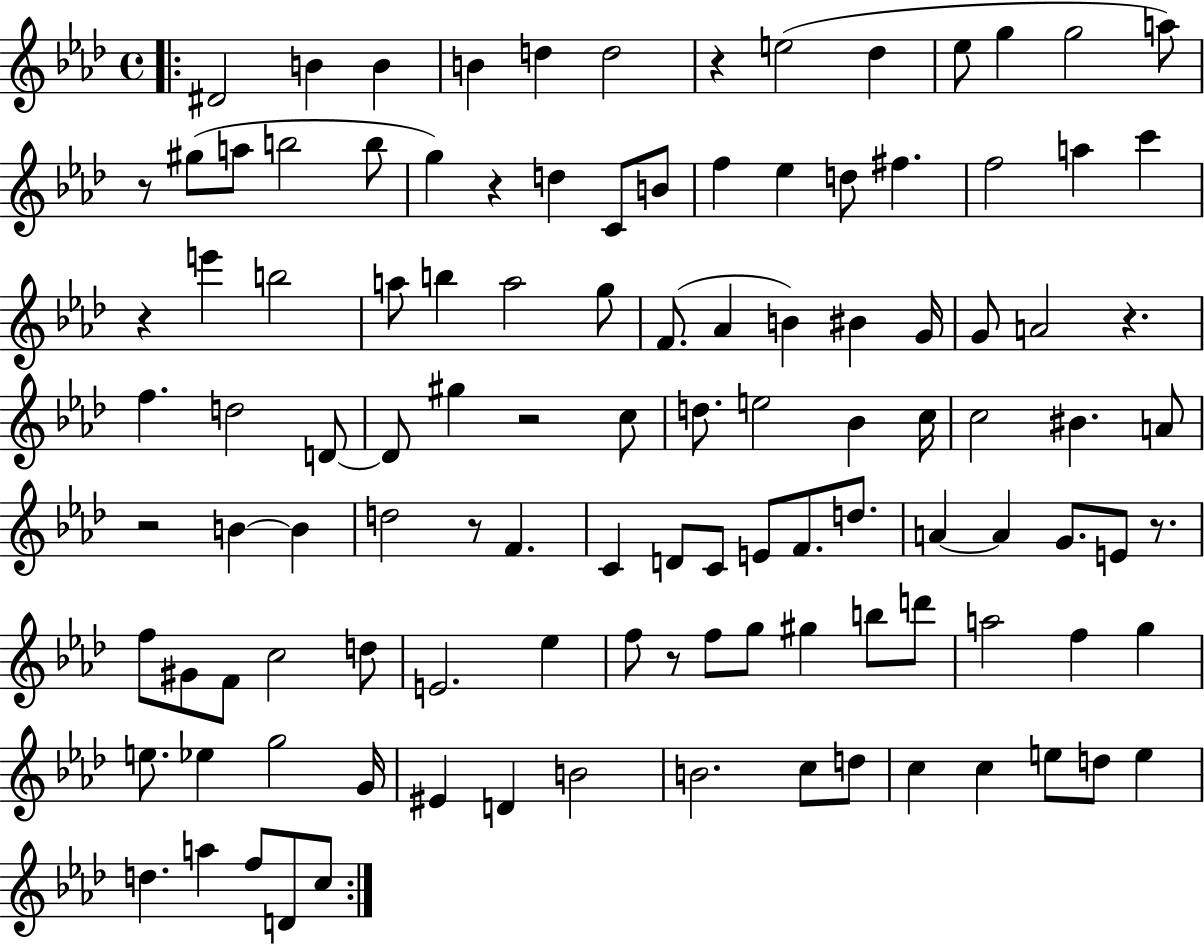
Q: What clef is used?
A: treble